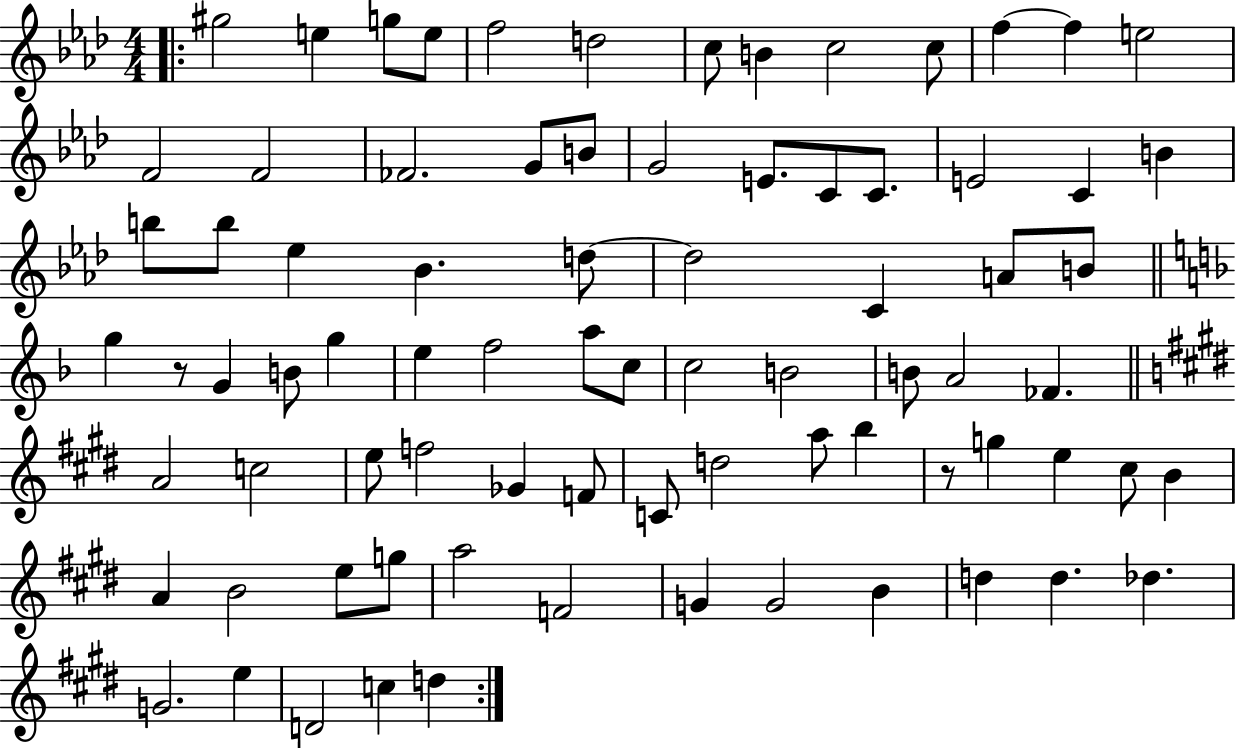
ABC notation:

X:1
T:
M:4/4
L:1/8
K:Ab
|: ^g4 =e2 =g =e | f4 =d4 | c =B2 c4 c | f2- f2 =e4 |
F4 F4 | _F6 G =B | G4 =E3/2 C C3/2 | =E4 C2 =B2 |
=b =b e2 _B3 =d- | =d4 C2 =A =B ||
K:F
g2 z G2 =B g2 | e2 f4 a c | c4 =B4 | =B A4 _F3 ||
K:E
A4 =c4 | e =f4 _G2 =F | =C =d4 a b2 | z =g2 e2 c B2 |
A2 B4 e =g | a4 =F4 | =G2 =G4 B2 | =d2 =d3 _d3 |
=G6 e2 | =D4 =c2 =d2 :|